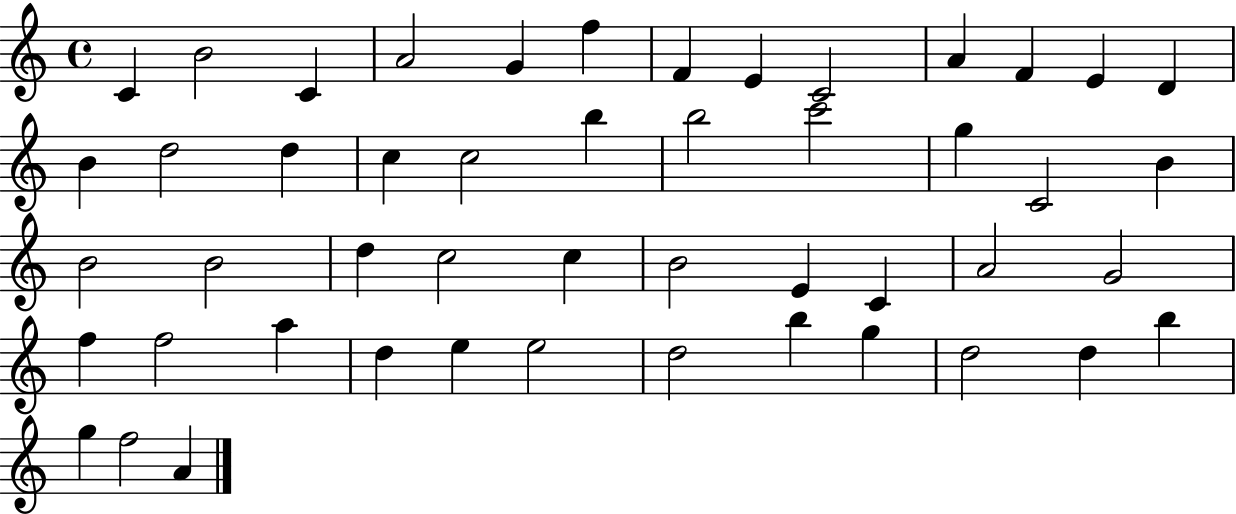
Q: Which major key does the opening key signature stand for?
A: C major